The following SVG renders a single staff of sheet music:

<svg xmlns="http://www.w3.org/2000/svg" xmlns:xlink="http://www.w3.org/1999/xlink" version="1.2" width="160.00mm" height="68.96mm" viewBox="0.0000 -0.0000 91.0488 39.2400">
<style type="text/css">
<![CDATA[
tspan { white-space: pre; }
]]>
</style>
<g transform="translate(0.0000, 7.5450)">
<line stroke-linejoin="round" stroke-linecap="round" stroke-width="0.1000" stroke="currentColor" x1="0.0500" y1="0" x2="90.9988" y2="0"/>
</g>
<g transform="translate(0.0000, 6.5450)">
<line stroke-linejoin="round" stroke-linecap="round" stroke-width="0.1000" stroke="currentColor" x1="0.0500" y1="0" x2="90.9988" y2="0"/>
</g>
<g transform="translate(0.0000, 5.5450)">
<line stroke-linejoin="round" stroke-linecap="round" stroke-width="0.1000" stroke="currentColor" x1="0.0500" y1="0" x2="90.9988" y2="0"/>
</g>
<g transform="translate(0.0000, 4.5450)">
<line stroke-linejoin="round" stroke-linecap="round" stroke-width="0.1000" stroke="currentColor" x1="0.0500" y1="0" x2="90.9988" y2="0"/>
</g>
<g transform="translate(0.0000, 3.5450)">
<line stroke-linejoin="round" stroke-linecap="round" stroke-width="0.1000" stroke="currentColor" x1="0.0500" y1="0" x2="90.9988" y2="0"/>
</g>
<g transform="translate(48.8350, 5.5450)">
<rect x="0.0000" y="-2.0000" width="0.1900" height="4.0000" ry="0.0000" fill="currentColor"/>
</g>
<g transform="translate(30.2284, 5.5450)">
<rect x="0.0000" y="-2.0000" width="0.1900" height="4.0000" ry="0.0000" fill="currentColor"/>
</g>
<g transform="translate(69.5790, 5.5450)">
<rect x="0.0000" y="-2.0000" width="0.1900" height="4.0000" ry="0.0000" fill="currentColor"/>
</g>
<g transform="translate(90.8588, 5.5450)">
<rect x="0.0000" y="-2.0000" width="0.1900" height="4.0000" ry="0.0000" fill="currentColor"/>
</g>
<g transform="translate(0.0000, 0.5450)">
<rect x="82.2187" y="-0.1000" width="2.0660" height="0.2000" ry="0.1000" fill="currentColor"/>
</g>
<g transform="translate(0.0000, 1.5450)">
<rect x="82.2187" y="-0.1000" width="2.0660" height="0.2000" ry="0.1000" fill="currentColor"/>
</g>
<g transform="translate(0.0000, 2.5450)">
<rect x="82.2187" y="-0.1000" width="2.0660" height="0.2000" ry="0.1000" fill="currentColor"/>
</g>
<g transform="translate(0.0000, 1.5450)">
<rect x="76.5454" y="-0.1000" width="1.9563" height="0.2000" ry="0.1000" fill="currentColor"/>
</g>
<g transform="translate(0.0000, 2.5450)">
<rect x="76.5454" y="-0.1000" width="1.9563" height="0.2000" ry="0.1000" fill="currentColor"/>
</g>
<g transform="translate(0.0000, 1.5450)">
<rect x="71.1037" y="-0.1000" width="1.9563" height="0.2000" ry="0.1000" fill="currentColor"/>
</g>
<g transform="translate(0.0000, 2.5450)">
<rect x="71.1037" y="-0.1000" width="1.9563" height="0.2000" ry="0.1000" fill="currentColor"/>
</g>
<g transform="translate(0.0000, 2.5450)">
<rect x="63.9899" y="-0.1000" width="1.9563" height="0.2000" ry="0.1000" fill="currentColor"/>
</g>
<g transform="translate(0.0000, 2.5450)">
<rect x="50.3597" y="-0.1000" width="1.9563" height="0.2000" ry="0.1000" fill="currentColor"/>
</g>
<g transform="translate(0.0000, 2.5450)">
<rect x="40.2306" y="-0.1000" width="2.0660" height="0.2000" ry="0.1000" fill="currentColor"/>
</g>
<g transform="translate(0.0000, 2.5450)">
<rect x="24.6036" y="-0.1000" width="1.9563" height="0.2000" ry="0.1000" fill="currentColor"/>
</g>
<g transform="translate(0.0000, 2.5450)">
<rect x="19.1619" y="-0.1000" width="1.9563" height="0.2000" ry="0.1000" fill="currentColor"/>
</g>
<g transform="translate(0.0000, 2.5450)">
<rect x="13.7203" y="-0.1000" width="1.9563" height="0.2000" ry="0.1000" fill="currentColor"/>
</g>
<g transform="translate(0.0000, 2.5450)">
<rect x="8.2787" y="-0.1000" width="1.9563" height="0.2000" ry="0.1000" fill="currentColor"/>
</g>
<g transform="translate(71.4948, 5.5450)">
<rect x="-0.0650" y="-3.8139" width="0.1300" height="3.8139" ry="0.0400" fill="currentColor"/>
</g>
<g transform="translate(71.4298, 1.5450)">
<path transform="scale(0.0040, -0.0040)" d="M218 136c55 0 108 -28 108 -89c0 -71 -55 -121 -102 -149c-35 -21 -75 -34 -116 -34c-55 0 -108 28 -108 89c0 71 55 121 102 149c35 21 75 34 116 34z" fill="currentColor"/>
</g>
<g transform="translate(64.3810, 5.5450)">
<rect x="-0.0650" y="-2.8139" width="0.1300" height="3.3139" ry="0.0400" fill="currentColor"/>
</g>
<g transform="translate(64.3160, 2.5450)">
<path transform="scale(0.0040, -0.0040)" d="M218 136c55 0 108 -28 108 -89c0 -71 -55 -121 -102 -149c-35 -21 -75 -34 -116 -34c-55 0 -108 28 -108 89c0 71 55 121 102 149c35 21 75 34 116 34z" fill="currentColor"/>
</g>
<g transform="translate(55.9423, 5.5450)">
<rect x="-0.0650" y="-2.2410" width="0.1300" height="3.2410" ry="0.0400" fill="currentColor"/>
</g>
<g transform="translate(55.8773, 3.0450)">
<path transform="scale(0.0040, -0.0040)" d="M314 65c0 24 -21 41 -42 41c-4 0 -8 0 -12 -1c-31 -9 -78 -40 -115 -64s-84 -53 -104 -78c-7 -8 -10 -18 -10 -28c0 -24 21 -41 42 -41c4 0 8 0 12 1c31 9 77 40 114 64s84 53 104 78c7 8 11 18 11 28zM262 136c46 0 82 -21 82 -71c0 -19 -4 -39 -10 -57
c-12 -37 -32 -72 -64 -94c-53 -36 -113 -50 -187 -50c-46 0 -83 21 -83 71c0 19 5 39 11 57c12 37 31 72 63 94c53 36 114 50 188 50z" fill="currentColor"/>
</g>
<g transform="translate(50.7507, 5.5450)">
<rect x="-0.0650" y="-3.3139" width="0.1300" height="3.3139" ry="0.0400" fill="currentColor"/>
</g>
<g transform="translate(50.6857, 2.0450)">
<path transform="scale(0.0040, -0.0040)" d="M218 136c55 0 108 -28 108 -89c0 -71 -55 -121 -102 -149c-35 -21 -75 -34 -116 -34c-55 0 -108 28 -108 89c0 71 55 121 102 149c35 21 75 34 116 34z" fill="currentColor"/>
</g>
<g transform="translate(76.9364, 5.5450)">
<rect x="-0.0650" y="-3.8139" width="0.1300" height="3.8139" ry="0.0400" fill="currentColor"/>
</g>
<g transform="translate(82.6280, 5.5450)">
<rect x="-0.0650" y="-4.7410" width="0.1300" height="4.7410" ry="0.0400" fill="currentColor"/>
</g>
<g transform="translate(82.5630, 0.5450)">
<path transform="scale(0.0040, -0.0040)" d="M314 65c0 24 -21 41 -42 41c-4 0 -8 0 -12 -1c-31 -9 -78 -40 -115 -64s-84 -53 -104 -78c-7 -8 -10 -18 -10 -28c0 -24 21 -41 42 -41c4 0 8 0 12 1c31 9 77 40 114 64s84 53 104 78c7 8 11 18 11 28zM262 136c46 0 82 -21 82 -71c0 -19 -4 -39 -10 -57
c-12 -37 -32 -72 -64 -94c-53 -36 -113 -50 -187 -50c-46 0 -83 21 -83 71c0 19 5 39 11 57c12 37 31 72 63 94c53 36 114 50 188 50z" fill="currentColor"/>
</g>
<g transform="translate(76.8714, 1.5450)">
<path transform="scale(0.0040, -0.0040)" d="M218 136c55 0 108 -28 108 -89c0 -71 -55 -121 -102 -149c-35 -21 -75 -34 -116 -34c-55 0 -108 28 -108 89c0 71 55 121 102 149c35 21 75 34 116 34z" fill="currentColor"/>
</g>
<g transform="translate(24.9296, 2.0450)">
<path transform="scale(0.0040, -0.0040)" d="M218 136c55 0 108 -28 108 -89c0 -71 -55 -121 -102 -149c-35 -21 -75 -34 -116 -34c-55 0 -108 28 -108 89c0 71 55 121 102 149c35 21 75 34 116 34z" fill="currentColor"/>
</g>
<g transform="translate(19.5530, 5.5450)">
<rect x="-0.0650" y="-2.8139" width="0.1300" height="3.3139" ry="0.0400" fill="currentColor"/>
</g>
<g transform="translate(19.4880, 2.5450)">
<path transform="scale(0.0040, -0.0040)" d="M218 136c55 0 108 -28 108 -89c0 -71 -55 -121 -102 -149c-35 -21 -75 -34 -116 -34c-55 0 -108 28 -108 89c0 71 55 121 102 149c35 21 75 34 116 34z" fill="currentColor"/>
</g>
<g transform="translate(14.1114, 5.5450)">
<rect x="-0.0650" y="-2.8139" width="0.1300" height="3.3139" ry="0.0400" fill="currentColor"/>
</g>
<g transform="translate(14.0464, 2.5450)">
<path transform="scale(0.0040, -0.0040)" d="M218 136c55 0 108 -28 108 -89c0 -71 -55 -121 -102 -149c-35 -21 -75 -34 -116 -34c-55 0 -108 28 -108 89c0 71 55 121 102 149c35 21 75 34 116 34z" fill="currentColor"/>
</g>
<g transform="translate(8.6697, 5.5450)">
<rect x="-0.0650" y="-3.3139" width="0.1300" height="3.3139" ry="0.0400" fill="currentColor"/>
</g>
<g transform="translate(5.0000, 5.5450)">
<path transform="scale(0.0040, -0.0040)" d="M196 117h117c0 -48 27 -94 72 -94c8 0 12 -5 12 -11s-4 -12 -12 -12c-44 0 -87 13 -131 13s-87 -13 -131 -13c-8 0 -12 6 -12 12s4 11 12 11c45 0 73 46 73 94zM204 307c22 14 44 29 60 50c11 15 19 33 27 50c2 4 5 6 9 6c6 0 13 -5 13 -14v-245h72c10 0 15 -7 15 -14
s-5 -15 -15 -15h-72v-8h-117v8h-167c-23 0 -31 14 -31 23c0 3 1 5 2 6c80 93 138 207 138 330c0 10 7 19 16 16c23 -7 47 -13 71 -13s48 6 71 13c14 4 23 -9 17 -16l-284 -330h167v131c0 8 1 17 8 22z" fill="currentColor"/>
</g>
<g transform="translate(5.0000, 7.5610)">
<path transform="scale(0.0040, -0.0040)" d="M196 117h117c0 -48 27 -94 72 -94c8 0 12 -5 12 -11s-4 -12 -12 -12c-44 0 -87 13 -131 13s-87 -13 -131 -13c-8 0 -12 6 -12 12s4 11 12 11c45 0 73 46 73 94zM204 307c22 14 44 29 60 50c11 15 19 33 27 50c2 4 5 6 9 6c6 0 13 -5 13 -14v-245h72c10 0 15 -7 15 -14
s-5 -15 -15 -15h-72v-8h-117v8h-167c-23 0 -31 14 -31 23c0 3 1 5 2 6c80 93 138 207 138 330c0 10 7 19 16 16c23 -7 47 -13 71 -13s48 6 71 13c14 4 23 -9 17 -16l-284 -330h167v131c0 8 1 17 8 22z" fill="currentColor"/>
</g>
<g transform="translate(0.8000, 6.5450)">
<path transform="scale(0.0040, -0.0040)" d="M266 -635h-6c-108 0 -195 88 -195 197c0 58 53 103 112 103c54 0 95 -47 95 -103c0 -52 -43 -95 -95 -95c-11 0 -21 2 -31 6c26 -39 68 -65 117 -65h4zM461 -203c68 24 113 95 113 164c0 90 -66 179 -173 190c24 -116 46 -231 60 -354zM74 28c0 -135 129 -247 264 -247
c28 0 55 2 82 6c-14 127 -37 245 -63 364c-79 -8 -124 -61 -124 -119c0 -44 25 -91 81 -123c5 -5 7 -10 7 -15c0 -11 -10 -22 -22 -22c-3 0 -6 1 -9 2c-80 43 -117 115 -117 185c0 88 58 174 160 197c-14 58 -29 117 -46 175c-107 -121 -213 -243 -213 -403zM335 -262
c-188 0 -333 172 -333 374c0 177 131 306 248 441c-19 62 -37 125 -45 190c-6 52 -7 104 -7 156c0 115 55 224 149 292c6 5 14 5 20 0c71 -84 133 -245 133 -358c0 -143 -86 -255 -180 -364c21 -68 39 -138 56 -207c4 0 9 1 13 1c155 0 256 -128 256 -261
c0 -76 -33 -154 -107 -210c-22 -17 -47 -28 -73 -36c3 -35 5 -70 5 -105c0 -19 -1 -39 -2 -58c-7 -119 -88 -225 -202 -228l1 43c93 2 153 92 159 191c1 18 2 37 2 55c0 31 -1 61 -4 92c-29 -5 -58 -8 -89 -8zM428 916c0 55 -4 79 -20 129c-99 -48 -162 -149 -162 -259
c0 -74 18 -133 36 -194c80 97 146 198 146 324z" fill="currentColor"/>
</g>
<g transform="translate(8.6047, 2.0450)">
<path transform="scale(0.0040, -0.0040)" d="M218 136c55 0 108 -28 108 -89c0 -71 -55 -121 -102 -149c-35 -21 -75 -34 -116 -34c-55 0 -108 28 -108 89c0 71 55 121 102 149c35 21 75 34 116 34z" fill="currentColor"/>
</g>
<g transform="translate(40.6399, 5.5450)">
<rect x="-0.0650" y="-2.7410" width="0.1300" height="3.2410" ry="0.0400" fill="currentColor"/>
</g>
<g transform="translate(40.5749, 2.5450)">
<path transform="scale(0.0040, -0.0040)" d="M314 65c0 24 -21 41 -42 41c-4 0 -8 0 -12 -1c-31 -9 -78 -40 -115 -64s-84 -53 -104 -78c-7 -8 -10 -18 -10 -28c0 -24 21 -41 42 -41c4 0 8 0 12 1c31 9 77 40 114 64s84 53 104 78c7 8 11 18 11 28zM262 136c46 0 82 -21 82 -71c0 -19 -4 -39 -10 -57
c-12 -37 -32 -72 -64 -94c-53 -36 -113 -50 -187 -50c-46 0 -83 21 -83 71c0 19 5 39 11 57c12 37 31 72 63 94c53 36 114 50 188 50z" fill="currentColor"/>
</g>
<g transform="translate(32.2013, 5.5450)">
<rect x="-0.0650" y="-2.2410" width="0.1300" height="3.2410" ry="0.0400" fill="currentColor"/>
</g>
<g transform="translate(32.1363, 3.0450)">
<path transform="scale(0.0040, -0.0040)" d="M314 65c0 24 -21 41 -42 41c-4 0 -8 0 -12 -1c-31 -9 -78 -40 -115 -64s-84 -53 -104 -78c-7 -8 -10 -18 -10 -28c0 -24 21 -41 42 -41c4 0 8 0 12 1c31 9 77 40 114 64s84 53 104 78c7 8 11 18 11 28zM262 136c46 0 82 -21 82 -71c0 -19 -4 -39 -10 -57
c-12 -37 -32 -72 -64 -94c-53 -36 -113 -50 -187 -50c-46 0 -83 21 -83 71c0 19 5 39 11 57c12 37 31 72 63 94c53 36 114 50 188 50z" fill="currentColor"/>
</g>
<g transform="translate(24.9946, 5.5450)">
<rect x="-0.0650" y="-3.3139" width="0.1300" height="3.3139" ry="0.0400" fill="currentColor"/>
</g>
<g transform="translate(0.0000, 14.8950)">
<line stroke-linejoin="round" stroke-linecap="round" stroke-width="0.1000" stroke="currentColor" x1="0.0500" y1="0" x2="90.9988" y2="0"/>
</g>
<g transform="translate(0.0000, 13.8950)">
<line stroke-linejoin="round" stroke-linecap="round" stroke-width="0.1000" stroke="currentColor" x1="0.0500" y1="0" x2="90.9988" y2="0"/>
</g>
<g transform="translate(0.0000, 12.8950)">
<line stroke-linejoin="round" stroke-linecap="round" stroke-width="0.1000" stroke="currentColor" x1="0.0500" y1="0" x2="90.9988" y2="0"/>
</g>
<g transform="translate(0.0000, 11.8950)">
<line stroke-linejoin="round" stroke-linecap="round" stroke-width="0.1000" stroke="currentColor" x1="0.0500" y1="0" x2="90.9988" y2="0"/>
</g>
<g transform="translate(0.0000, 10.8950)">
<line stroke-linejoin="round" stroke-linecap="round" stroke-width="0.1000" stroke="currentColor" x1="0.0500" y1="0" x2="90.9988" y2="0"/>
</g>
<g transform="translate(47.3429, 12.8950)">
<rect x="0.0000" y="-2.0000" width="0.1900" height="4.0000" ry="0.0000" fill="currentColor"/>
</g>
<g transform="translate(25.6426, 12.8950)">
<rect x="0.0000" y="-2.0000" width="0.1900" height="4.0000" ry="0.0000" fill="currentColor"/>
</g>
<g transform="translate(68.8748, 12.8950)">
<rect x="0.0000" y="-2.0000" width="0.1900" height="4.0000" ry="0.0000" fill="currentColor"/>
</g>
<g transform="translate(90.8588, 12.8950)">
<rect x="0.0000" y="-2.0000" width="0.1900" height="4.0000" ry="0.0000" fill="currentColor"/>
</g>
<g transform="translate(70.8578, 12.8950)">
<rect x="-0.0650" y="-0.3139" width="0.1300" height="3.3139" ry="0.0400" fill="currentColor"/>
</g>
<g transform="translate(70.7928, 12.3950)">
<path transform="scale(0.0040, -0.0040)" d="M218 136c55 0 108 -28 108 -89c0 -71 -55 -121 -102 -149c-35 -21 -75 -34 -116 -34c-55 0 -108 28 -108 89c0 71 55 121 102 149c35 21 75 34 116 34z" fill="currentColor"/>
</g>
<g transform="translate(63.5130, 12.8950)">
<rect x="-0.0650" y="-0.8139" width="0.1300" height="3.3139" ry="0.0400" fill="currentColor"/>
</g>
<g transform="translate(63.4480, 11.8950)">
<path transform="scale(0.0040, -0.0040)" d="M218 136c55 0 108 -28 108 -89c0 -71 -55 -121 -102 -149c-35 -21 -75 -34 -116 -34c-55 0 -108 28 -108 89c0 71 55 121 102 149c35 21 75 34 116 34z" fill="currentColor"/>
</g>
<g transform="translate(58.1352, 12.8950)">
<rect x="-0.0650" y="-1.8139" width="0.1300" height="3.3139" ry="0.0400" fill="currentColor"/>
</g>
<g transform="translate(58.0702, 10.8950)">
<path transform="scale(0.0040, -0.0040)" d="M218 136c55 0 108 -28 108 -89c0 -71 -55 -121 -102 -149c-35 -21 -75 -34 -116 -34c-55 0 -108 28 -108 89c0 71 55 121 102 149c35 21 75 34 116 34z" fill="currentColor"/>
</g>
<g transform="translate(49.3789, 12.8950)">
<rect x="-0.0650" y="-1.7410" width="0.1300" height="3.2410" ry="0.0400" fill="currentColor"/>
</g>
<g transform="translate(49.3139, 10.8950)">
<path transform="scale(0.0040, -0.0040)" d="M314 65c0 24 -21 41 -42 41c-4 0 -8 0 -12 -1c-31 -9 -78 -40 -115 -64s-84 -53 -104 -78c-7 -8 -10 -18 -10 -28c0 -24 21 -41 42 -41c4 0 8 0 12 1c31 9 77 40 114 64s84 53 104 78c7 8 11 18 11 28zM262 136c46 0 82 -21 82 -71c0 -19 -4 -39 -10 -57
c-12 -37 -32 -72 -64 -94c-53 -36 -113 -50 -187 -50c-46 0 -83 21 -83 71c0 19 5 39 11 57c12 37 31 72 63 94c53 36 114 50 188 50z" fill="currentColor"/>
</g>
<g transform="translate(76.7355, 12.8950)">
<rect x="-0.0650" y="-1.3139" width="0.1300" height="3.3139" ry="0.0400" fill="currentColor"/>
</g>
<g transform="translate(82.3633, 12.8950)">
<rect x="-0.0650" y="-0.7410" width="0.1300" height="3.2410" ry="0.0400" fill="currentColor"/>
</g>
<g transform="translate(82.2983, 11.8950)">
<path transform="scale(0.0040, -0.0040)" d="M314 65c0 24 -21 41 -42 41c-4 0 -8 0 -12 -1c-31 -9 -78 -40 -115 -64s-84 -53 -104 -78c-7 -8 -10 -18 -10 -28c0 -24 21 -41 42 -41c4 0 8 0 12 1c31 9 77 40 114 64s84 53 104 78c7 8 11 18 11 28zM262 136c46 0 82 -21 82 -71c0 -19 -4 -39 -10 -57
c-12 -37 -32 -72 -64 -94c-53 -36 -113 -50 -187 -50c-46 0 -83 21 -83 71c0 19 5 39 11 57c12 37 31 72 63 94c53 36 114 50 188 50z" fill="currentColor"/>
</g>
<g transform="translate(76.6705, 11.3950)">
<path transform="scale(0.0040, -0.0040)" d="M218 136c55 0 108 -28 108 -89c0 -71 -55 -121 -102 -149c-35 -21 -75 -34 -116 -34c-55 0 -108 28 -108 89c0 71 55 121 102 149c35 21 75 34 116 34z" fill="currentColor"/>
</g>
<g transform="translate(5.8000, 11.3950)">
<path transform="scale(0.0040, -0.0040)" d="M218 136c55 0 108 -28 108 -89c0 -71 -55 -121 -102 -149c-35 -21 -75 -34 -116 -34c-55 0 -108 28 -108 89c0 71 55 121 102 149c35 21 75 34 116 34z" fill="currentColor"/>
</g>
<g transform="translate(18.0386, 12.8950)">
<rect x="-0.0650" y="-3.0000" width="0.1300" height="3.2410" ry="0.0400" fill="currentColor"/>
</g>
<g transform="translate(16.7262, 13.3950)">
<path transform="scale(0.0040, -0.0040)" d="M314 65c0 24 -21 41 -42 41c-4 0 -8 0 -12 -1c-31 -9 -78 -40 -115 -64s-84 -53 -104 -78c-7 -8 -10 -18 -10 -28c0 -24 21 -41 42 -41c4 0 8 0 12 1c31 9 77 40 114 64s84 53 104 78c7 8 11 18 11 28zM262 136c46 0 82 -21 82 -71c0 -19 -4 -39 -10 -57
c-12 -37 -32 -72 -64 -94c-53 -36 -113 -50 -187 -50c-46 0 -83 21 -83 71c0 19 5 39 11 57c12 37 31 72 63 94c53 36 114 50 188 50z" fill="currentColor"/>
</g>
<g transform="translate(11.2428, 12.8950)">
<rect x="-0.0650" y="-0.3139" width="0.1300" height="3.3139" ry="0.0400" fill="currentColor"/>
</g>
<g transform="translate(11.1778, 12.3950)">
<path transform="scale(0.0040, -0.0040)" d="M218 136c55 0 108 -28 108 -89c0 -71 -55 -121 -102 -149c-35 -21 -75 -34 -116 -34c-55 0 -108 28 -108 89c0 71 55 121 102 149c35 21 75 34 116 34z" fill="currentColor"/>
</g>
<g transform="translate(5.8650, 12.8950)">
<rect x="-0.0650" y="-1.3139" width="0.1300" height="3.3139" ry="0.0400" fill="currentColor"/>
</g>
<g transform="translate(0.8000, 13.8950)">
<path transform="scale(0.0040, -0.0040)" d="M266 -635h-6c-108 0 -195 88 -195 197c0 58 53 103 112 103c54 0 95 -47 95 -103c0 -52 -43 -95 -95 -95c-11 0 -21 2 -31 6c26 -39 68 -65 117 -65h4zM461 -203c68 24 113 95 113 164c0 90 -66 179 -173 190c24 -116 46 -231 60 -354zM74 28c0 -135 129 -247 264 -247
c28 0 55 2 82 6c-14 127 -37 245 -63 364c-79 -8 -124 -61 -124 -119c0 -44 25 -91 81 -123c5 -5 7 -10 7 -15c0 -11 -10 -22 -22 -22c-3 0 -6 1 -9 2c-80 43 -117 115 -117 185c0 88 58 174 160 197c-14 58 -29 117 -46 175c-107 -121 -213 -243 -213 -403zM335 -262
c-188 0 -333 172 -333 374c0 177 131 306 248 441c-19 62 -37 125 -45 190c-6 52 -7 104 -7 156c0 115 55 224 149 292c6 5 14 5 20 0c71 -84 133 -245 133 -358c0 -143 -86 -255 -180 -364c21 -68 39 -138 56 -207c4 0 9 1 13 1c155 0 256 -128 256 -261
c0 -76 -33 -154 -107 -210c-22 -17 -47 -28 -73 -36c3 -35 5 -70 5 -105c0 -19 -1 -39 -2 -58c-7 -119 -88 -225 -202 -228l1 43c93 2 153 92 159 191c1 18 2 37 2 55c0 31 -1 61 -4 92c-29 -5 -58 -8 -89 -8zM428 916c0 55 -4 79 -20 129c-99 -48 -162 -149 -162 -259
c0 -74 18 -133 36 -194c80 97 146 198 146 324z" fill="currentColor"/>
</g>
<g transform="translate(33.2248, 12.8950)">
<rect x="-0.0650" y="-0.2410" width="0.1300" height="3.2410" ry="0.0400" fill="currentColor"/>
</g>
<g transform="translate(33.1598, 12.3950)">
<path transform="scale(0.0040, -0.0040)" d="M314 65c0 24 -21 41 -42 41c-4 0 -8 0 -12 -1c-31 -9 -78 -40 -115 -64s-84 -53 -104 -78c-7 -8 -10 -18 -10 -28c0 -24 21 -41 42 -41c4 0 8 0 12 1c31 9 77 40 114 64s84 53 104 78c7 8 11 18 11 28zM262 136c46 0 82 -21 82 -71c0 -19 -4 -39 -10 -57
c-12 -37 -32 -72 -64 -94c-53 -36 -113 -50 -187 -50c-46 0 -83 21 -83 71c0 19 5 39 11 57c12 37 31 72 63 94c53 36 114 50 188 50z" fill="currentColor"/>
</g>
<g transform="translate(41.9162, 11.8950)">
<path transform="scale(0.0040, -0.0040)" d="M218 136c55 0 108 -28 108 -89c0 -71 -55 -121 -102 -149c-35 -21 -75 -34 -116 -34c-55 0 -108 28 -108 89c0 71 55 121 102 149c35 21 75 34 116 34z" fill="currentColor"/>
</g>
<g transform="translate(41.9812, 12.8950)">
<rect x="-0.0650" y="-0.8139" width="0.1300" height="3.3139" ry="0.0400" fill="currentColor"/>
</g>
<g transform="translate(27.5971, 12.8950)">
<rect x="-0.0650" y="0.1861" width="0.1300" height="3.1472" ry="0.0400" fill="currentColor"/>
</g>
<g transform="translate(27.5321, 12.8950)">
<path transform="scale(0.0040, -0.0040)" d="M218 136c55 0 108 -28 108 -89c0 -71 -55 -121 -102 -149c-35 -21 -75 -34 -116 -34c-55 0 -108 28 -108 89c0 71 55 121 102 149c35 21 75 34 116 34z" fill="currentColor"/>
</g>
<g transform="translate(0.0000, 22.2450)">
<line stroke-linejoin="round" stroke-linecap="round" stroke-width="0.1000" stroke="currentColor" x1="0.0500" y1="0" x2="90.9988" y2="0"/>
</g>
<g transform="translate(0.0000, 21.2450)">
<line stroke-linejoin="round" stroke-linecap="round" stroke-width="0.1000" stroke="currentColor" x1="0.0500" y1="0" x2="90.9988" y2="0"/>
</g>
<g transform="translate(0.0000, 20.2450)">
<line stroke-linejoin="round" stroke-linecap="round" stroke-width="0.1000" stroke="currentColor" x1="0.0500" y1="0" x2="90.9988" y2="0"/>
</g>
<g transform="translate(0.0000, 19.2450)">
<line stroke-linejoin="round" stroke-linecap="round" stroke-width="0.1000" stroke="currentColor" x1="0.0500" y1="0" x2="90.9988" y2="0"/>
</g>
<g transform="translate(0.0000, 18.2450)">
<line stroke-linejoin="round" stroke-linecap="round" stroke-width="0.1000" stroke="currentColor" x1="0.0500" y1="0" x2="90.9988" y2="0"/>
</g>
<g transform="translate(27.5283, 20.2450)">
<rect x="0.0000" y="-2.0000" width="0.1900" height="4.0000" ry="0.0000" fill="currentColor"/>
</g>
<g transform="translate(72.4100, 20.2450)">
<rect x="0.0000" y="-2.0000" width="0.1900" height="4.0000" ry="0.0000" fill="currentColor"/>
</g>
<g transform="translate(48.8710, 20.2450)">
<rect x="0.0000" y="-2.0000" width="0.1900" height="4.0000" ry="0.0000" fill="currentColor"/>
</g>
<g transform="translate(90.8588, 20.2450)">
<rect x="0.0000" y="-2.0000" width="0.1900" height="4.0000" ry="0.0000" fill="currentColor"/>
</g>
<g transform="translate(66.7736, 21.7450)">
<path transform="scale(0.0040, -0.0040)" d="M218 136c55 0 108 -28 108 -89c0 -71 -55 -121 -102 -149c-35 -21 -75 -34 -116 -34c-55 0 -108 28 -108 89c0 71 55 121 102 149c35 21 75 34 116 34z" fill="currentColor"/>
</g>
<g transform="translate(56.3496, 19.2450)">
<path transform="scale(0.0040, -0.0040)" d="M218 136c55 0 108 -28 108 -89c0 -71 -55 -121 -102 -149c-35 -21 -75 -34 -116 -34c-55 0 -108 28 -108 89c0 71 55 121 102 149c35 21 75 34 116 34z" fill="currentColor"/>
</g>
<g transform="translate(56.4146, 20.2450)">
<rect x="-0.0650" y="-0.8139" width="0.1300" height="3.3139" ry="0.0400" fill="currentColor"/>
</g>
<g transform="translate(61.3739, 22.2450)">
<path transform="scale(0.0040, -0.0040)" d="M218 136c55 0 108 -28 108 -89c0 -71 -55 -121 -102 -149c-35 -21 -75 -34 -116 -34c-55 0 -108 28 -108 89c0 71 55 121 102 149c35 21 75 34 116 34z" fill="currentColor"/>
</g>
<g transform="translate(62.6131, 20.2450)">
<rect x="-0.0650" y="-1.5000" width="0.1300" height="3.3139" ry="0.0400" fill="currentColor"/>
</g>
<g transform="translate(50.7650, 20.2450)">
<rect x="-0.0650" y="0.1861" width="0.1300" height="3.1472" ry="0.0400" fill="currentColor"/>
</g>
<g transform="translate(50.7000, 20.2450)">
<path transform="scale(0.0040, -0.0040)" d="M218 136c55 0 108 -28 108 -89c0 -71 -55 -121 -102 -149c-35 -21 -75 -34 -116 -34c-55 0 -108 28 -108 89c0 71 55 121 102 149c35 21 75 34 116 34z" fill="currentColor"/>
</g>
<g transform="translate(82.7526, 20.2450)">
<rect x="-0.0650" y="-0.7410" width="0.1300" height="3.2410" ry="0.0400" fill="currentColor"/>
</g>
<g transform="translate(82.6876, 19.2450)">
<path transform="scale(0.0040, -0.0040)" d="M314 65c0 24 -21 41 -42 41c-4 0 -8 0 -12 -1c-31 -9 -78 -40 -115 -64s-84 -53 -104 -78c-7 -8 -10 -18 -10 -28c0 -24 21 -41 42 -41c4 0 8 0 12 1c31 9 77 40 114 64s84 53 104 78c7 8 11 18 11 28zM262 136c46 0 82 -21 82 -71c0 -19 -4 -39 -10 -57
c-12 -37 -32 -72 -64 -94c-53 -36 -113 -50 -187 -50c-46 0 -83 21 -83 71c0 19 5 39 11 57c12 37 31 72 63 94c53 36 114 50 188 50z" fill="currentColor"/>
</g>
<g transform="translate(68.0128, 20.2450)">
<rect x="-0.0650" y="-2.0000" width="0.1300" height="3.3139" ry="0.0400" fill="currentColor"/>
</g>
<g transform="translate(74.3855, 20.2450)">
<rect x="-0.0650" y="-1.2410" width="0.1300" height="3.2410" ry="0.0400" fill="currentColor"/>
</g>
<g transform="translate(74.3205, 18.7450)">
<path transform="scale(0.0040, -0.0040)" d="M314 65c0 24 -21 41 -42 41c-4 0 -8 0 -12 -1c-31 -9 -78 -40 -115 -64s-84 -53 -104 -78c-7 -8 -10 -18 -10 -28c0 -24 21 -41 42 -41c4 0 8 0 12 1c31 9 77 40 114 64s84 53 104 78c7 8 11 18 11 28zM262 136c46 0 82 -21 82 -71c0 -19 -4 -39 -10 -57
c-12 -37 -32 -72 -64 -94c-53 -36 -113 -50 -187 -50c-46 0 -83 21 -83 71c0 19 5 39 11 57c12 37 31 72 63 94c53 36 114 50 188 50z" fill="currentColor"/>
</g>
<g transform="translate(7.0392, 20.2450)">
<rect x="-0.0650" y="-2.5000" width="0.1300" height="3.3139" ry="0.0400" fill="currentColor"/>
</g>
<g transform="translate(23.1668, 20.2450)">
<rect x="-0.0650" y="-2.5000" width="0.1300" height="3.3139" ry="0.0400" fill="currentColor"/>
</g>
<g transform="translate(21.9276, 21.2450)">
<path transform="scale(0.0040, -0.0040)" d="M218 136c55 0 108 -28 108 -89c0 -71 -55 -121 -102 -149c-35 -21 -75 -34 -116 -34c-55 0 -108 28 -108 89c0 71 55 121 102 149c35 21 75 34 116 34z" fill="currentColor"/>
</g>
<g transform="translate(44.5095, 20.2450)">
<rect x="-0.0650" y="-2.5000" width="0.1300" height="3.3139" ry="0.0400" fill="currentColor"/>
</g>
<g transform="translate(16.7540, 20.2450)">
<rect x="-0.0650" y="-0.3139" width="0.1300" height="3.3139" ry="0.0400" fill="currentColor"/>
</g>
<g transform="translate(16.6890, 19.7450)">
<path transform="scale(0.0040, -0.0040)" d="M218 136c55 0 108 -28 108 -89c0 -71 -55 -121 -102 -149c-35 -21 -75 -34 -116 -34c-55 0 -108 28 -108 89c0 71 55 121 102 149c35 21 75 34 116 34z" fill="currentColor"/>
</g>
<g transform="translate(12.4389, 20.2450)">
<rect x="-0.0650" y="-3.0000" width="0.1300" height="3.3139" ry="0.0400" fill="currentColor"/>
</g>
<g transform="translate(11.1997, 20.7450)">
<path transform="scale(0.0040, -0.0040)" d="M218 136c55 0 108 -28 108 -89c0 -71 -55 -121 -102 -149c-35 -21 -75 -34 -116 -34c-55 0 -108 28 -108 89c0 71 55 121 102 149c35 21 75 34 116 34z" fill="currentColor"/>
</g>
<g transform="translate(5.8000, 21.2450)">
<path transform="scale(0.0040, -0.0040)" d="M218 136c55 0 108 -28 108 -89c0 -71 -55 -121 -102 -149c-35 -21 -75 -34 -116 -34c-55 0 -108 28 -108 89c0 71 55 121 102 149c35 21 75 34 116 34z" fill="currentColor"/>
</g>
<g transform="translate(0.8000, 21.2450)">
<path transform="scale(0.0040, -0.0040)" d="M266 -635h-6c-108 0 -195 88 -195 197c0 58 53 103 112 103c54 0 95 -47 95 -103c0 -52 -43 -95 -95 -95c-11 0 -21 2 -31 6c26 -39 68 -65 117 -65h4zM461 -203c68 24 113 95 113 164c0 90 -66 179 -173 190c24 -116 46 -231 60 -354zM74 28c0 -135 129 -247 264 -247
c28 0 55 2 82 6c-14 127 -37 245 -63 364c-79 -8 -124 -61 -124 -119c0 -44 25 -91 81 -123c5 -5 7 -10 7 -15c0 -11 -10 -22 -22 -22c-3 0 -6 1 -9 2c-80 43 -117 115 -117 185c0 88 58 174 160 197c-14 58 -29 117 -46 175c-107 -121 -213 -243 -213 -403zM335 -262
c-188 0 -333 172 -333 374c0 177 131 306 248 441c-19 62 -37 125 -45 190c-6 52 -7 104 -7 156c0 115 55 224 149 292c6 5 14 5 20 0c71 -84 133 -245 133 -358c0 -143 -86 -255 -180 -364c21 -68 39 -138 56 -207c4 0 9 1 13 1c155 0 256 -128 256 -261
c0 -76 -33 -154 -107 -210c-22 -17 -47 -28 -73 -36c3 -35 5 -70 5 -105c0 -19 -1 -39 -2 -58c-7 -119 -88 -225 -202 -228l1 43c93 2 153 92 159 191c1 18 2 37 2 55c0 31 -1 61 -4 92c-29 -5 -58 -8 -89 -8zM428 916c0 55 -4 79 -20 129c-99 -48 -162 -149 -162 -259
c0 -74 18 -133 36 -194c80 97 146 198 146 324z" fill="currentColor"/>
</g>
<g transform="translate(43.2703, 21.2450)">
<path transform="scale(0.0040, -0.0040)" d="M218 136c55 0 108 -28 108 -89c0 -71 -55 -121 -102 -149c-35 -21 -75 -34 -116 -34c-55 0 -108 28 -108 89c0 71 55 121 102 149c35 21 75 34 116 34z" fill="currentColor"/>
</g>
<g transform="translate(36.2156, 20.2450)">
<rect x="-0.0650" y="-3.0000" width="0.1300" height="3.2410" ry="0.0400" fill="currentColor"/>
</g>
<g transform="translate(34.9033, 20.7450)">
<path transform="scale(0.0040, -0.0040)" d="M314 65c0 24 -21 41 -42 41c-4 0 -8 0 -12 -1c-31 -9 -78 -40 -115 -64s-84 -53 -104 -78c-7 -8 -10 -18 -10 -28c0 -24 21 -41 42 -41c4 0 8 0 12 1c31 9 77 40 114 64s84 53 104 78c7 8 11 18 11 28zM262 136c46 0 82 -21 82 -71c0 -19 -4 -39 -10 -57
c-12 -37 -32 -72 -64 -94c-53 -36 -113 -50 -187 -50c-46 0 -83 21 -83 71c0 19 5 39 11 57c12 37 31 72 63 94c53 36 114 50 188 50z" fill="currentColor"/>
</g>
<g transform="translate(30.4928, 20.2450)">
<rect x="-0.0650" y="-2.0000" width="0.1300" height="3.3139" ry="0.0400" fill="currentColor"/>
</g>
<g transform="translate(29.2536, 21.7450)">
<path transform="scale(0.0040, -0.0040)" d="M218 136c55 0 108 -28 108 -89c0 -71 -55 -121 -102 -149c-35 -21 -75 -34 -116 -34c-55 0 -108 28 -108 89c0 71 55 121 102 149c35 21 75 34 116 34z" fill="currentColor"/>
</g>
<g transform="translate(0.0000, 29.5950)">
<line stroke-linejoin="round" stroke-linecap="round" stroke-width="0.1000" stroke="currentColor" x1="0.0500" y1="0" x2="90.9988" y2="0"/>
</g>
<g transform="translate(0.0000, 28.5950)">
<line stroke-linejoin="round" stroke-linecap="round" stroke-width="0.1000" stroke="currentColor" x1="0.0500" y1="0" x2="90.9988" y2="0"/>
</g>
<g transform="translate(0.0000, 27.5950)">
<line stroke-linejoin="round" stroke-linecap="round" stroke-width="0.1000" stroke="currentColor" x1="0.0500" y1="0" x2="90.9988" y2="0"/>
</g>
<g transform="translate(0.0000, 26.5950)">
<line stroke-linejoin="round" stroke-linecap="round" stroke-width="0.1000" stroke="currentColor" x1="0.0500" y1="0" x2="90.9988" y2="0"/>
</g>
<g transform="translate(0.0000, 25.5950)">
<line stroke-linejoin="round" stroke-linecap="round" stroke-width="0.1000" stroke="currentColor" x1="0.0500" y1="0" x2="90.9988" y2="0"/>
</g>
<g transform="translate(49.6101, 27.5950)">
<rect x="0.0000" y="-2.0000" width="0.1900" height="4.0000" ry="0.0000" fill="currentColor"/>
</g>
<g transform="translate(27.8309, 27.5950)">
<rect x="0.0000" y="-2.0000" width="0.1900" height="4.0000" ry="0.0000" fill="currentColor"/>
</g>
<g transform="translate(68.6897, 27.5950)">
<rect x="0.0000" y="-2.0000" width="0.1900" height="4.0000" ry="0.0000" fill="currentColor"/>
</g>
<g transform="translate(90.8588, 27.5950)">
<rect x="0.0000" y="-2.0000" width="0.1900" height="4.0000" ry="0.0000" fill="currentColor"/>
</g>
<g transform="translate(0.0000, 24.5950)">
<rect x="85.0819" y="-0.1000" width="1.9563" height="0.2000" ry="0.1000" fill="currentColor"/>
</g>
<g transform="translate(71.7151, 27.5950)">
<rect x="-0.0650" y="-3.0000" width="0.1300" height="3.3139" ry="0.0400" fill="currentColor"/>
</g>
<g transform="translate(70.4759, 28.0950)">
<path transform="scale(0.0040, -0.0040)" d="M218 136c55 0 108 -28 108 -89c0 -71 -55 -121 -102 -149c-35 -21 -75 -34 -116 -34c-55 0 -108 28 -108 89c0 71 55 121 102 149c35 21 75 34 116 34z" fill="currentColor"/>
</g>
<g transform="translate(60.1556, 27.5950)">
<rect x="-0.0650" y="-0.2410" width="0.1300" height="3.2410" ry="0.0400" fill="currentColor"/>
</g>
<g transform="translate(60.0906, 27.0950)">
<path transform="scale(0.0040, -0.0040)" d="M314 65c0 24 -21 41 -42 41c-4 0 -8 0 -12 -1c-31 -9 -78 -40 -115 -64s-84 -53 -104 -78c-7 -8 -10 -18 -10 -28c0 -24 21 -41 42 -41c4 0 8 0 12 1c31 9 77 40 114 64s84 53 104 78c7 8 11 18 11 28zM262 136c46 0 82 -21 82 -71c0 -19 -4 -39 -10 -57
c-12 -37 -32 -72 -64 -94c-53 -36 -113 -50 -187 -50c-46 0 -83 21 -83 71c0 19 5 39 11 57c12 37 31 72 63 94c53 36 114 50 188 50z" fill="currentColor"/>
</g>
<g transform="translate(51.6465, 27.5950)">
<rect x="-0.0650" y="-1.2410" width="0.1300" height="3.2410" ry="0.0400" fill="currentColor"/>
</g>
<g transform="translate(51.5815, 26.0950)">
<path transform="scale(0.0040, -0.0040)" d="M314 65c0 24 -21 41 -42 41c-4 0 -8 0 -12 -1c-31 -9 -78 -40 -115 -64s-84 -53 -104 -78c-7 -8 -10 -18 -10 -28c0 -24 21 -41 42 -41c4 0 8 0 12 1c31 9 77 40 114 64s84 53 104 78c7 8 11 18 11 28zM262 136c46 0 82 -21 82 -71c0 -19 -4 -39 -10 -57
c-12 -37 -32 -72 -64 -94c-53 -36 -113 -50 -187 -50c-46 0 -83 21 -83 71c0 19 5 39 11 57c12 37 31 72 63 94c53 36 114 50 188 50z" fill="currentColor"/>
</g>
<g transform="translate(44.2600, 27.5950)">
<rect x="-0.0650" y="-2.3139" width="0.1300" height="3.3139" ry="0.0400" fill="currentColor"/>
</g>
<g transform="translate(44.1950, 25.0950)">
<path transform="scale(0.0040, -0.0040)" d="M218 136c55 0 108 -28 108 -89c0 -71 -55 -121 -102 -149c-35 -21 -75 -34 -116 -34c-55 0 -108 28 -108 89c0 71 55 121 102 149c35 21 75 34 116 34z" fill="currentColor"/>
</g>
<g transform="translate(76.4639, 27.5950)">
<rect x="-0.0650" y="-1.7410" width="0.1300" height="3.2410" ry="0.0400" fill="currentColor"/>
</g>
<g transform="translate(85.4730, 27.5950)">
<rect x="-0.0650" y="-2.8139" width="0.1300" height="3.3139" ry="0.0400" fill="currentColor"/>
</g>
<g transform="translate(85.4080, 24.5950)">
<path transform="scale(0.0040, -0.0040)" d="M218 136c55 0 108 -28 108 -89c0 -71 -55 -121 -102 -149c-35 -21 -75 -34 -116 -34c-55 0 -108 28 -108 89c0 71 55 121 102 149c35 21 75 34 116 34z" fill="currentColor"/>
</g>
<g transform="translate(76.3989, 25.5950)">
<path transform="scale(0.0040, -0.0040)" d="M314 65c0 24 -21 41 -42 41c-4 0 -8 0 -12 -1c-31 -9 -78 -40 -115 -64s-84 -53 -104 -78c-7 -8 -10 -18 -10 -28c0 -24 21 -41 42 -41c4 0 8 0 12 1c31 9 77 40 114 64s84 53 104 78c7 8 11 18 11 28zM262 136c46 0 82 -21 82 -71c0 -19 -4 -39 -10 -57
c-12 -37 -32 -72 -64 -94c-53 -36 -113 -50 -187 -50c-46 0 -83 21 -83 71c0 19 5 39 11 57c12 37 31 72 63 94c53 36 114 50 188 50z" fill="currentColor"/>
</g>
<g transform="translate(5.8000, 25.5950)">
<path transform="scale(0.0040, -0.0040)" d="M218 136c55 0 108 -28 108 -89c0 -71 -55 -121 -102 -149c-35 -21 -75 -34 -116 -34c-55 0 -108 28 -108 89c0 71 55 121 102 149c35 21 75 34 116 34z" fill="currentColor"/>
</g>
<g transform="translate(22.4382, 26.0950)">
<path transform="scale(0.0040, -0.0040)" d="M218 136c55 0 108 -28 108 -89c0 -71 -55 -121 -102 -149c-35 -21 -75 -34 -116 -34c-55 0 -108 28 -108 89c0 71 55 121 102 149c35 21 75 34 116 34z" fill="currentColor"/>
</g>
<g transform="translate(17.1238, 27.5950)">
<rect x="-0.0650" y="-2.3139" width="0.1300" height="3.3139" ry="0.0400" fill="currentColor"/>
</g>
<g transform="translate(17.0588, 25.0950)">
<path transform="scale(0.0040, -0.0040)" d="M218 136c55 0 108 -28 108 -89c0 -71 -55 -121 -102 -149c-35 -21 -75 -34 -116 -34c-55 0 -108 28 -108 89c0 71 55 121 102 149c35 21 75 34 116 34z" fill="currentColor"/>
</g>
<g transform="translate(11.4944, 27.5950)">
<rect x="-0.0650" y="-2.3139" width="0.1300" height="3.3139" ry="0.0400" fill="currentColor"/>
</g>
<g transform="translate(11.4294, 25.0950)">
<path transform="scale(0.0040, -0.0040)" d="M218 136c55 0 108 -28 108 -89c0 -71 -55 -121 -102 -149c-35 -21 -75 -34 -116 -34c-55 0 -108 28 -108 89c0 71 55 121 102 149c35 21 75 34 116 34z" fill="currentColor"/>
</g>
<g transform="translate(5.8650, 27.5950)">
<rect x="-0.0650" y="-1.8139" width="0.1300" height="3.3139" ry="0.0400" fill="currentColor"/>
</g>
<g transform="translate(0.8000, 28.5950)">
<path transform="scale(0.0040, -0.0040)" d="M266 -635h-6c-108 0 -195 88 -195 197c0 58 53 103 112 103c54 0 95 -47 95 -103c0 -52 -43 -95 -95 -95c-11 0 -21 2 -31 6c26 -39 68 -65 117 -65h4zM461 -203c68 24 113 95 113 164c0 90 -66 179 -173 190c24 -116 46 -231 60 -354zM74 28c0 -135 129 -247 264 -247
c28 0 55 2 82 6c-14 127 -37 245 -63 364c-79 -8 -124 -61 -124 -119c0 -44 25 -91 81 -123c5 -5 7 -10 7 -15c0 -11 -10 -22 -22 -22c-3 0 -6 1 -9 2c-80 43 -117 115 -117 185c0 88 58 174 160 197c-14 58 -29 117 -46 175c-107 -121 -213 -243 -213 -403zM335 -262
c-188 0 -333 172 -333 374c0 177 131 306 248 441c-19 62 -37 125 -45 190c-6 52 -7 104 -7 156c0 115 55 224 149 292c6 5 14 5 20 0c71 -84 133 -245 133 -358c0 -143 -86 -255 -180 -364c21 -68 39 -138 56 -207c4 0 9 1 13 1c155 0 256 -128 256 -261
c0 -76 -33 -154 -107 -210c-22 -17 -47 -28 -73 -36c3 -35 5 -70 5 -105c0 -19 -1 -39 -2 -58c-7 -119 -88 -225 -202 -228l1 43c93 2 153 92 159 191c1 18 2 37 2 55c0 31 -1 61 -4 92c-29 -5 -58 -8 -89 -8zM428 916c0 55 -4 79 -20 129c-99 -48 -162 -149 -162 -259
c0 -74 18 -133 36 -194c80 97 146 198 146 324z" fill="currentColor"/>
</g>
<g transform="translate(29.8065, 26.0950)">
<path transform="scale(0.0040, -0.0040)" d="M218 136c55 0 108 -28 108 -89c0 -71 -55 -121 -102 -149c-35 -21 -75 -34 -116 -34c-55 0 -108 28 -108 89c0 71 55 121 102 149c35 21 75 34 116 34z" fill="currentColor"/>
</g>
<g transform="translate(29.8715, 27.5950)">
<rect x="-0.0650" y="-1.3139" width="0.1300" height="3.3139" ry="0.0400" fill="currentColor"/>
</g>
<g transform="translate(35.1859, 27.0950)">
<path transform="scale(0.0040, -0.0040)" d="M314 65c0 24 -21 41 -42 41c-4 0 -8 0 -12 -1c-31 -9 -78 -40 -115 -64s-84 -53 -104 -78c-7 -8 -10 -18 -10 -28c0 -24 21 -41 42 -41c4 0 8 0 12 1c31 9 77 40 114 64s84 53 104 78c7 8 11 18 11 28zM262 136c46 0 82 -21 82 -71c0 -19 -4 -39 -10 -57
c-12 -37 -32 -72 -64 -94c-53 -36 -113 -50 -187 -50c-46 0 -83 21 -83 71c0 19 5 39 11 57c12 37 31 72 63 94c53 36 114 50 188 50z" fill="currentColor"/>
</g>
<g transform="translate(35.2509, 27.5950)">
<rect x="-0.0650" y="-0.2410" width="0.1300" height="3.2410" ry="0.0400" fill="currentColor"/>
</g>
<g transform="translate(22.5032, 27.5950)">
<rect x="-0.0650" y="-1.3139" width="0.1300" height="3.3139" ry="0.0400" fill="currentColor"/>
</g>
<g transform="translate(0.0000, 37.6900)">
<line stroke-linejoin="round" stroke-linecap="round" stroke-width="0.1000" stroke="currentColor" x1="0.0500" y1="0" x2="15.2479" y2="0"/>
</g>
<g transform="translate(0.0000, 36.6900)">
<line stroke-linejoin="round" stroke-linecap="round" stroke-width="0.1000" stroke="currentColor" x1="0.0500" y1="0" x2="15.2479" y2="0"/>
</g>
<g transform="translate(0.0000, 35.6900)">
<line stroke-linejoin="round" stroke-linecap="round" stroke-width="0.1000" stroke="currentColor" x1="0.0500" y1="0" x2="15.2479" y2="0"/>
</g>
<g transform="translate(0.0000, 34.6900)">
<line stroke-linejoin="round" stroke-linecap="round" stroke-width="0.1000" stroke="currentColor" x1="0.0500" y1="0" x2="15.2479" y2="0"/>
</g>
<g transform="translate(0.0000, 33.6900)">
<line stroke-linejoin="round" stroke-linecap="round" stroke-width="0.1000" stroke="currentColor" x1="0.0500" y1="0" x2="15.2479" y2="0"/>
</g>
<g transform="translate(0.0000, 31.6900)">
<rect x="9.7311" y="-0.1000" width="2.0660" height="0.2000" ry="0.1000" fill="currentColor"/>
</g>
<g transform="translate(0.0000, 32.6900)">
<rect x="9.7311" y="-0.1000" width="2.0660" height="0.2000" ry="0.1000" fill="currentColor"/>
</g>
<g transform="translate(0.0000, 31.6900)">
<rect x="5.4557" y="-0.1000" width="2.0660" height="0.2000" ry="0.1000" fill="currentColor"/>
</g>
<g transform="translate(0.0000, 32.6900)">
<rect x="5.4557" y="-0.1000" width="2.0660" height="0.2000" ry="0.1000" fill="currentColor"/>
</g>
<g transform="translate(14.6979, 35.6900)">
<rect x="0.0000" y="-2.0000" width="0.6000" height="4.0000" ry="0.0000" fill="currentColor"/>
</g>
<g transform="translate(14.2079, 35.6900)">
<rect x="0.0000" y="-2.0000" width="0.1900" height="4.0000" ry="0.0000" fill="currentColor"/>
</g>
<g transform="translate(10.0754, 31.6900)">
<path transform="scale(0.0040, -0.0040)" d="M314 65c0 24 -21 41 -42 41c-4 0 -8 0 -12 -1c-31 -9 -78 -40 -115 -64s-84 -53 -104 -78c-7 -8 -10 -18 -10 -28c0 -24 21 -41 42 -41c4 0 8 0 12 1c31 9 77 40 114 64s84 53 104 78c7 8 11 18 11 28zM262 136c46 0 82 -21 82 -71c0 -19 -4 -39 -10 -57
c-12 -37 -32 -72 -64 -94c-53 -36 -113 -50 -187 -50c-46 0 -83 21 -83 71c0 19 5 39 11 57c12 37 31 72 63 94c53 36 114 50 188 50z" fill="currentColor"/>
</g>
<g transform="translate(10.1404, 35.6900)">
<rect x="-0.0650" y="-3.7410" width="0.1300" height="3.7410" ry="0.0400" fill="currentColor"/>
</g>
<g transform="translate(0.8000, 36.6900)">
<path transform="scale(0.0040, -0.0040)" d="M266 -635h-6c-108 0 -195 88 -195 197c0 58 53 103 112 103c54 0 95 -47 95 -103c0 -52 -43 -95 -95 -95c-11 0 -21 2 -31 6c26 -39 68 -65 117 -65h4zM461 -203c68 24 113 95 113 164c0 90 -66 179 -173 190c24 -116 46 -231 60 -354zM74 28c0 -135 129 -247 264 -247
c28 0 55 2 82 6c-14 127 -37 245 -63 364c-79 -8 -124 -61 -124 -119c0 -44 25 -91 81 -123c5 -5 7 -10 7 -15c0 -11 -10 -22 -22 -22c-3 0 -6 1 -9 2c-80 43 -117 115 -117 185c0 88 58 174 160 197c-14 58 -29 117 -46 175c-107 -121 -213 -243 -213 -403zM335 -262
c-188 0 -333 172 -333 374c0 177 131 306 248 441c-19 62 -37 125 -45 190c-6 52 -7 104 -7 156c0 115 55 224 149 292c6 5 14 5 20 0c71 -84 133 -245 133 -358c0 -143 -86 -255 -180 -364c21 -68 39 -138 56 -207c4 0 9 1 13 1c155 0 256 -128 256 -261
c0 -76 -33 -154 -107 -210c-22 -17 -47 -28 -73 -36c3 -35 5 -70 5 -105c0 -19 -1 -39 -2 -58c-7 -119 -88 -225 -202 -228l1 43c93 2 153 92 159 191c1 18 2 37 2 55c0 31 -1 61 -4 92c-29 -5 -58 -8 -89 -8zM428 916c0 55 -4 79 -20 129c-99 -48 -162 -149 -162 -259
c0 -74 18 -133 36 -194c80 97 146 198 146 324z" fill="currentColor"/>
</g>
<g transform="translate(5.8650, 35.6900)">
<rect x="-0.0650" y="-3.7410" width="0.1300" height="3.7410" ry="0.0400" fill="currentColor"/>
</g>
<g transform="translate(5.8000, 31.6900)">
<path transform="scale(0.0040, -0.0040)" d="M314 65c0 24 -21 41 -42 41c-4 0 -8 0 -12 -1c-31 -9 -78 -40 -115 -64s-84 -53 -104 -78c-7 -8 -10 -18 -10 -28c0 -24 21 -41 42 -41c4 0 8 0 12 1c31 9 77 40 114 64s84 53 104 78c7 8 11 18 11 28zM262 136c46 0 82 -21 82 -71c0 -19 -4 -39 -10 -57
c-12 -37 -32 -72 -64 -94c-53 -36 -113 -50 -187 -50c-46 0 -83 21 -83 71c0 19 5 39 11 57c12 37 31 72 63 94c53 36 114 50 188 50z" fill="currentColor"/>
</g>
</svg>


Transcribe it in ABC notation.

X:1
T:
M:4/4
L:1/8
K:C
b2 a2 a2 b2 | g4 a4 | b2 g4 a2 | c'2 c'2 e'4 |
e2 c2 A4 | B2 c4 d2 | f4 f2 d2 | c2 e2 d4 |
G2 A2 c2 G2 | F2 A4 G2 | B2 d2 E2 F2 | e4 d4 |
f2 g2 g2 e2 | e2 c4 g2 | e4 c4 | A2 f4 a2 |
c'4 c'4 |]